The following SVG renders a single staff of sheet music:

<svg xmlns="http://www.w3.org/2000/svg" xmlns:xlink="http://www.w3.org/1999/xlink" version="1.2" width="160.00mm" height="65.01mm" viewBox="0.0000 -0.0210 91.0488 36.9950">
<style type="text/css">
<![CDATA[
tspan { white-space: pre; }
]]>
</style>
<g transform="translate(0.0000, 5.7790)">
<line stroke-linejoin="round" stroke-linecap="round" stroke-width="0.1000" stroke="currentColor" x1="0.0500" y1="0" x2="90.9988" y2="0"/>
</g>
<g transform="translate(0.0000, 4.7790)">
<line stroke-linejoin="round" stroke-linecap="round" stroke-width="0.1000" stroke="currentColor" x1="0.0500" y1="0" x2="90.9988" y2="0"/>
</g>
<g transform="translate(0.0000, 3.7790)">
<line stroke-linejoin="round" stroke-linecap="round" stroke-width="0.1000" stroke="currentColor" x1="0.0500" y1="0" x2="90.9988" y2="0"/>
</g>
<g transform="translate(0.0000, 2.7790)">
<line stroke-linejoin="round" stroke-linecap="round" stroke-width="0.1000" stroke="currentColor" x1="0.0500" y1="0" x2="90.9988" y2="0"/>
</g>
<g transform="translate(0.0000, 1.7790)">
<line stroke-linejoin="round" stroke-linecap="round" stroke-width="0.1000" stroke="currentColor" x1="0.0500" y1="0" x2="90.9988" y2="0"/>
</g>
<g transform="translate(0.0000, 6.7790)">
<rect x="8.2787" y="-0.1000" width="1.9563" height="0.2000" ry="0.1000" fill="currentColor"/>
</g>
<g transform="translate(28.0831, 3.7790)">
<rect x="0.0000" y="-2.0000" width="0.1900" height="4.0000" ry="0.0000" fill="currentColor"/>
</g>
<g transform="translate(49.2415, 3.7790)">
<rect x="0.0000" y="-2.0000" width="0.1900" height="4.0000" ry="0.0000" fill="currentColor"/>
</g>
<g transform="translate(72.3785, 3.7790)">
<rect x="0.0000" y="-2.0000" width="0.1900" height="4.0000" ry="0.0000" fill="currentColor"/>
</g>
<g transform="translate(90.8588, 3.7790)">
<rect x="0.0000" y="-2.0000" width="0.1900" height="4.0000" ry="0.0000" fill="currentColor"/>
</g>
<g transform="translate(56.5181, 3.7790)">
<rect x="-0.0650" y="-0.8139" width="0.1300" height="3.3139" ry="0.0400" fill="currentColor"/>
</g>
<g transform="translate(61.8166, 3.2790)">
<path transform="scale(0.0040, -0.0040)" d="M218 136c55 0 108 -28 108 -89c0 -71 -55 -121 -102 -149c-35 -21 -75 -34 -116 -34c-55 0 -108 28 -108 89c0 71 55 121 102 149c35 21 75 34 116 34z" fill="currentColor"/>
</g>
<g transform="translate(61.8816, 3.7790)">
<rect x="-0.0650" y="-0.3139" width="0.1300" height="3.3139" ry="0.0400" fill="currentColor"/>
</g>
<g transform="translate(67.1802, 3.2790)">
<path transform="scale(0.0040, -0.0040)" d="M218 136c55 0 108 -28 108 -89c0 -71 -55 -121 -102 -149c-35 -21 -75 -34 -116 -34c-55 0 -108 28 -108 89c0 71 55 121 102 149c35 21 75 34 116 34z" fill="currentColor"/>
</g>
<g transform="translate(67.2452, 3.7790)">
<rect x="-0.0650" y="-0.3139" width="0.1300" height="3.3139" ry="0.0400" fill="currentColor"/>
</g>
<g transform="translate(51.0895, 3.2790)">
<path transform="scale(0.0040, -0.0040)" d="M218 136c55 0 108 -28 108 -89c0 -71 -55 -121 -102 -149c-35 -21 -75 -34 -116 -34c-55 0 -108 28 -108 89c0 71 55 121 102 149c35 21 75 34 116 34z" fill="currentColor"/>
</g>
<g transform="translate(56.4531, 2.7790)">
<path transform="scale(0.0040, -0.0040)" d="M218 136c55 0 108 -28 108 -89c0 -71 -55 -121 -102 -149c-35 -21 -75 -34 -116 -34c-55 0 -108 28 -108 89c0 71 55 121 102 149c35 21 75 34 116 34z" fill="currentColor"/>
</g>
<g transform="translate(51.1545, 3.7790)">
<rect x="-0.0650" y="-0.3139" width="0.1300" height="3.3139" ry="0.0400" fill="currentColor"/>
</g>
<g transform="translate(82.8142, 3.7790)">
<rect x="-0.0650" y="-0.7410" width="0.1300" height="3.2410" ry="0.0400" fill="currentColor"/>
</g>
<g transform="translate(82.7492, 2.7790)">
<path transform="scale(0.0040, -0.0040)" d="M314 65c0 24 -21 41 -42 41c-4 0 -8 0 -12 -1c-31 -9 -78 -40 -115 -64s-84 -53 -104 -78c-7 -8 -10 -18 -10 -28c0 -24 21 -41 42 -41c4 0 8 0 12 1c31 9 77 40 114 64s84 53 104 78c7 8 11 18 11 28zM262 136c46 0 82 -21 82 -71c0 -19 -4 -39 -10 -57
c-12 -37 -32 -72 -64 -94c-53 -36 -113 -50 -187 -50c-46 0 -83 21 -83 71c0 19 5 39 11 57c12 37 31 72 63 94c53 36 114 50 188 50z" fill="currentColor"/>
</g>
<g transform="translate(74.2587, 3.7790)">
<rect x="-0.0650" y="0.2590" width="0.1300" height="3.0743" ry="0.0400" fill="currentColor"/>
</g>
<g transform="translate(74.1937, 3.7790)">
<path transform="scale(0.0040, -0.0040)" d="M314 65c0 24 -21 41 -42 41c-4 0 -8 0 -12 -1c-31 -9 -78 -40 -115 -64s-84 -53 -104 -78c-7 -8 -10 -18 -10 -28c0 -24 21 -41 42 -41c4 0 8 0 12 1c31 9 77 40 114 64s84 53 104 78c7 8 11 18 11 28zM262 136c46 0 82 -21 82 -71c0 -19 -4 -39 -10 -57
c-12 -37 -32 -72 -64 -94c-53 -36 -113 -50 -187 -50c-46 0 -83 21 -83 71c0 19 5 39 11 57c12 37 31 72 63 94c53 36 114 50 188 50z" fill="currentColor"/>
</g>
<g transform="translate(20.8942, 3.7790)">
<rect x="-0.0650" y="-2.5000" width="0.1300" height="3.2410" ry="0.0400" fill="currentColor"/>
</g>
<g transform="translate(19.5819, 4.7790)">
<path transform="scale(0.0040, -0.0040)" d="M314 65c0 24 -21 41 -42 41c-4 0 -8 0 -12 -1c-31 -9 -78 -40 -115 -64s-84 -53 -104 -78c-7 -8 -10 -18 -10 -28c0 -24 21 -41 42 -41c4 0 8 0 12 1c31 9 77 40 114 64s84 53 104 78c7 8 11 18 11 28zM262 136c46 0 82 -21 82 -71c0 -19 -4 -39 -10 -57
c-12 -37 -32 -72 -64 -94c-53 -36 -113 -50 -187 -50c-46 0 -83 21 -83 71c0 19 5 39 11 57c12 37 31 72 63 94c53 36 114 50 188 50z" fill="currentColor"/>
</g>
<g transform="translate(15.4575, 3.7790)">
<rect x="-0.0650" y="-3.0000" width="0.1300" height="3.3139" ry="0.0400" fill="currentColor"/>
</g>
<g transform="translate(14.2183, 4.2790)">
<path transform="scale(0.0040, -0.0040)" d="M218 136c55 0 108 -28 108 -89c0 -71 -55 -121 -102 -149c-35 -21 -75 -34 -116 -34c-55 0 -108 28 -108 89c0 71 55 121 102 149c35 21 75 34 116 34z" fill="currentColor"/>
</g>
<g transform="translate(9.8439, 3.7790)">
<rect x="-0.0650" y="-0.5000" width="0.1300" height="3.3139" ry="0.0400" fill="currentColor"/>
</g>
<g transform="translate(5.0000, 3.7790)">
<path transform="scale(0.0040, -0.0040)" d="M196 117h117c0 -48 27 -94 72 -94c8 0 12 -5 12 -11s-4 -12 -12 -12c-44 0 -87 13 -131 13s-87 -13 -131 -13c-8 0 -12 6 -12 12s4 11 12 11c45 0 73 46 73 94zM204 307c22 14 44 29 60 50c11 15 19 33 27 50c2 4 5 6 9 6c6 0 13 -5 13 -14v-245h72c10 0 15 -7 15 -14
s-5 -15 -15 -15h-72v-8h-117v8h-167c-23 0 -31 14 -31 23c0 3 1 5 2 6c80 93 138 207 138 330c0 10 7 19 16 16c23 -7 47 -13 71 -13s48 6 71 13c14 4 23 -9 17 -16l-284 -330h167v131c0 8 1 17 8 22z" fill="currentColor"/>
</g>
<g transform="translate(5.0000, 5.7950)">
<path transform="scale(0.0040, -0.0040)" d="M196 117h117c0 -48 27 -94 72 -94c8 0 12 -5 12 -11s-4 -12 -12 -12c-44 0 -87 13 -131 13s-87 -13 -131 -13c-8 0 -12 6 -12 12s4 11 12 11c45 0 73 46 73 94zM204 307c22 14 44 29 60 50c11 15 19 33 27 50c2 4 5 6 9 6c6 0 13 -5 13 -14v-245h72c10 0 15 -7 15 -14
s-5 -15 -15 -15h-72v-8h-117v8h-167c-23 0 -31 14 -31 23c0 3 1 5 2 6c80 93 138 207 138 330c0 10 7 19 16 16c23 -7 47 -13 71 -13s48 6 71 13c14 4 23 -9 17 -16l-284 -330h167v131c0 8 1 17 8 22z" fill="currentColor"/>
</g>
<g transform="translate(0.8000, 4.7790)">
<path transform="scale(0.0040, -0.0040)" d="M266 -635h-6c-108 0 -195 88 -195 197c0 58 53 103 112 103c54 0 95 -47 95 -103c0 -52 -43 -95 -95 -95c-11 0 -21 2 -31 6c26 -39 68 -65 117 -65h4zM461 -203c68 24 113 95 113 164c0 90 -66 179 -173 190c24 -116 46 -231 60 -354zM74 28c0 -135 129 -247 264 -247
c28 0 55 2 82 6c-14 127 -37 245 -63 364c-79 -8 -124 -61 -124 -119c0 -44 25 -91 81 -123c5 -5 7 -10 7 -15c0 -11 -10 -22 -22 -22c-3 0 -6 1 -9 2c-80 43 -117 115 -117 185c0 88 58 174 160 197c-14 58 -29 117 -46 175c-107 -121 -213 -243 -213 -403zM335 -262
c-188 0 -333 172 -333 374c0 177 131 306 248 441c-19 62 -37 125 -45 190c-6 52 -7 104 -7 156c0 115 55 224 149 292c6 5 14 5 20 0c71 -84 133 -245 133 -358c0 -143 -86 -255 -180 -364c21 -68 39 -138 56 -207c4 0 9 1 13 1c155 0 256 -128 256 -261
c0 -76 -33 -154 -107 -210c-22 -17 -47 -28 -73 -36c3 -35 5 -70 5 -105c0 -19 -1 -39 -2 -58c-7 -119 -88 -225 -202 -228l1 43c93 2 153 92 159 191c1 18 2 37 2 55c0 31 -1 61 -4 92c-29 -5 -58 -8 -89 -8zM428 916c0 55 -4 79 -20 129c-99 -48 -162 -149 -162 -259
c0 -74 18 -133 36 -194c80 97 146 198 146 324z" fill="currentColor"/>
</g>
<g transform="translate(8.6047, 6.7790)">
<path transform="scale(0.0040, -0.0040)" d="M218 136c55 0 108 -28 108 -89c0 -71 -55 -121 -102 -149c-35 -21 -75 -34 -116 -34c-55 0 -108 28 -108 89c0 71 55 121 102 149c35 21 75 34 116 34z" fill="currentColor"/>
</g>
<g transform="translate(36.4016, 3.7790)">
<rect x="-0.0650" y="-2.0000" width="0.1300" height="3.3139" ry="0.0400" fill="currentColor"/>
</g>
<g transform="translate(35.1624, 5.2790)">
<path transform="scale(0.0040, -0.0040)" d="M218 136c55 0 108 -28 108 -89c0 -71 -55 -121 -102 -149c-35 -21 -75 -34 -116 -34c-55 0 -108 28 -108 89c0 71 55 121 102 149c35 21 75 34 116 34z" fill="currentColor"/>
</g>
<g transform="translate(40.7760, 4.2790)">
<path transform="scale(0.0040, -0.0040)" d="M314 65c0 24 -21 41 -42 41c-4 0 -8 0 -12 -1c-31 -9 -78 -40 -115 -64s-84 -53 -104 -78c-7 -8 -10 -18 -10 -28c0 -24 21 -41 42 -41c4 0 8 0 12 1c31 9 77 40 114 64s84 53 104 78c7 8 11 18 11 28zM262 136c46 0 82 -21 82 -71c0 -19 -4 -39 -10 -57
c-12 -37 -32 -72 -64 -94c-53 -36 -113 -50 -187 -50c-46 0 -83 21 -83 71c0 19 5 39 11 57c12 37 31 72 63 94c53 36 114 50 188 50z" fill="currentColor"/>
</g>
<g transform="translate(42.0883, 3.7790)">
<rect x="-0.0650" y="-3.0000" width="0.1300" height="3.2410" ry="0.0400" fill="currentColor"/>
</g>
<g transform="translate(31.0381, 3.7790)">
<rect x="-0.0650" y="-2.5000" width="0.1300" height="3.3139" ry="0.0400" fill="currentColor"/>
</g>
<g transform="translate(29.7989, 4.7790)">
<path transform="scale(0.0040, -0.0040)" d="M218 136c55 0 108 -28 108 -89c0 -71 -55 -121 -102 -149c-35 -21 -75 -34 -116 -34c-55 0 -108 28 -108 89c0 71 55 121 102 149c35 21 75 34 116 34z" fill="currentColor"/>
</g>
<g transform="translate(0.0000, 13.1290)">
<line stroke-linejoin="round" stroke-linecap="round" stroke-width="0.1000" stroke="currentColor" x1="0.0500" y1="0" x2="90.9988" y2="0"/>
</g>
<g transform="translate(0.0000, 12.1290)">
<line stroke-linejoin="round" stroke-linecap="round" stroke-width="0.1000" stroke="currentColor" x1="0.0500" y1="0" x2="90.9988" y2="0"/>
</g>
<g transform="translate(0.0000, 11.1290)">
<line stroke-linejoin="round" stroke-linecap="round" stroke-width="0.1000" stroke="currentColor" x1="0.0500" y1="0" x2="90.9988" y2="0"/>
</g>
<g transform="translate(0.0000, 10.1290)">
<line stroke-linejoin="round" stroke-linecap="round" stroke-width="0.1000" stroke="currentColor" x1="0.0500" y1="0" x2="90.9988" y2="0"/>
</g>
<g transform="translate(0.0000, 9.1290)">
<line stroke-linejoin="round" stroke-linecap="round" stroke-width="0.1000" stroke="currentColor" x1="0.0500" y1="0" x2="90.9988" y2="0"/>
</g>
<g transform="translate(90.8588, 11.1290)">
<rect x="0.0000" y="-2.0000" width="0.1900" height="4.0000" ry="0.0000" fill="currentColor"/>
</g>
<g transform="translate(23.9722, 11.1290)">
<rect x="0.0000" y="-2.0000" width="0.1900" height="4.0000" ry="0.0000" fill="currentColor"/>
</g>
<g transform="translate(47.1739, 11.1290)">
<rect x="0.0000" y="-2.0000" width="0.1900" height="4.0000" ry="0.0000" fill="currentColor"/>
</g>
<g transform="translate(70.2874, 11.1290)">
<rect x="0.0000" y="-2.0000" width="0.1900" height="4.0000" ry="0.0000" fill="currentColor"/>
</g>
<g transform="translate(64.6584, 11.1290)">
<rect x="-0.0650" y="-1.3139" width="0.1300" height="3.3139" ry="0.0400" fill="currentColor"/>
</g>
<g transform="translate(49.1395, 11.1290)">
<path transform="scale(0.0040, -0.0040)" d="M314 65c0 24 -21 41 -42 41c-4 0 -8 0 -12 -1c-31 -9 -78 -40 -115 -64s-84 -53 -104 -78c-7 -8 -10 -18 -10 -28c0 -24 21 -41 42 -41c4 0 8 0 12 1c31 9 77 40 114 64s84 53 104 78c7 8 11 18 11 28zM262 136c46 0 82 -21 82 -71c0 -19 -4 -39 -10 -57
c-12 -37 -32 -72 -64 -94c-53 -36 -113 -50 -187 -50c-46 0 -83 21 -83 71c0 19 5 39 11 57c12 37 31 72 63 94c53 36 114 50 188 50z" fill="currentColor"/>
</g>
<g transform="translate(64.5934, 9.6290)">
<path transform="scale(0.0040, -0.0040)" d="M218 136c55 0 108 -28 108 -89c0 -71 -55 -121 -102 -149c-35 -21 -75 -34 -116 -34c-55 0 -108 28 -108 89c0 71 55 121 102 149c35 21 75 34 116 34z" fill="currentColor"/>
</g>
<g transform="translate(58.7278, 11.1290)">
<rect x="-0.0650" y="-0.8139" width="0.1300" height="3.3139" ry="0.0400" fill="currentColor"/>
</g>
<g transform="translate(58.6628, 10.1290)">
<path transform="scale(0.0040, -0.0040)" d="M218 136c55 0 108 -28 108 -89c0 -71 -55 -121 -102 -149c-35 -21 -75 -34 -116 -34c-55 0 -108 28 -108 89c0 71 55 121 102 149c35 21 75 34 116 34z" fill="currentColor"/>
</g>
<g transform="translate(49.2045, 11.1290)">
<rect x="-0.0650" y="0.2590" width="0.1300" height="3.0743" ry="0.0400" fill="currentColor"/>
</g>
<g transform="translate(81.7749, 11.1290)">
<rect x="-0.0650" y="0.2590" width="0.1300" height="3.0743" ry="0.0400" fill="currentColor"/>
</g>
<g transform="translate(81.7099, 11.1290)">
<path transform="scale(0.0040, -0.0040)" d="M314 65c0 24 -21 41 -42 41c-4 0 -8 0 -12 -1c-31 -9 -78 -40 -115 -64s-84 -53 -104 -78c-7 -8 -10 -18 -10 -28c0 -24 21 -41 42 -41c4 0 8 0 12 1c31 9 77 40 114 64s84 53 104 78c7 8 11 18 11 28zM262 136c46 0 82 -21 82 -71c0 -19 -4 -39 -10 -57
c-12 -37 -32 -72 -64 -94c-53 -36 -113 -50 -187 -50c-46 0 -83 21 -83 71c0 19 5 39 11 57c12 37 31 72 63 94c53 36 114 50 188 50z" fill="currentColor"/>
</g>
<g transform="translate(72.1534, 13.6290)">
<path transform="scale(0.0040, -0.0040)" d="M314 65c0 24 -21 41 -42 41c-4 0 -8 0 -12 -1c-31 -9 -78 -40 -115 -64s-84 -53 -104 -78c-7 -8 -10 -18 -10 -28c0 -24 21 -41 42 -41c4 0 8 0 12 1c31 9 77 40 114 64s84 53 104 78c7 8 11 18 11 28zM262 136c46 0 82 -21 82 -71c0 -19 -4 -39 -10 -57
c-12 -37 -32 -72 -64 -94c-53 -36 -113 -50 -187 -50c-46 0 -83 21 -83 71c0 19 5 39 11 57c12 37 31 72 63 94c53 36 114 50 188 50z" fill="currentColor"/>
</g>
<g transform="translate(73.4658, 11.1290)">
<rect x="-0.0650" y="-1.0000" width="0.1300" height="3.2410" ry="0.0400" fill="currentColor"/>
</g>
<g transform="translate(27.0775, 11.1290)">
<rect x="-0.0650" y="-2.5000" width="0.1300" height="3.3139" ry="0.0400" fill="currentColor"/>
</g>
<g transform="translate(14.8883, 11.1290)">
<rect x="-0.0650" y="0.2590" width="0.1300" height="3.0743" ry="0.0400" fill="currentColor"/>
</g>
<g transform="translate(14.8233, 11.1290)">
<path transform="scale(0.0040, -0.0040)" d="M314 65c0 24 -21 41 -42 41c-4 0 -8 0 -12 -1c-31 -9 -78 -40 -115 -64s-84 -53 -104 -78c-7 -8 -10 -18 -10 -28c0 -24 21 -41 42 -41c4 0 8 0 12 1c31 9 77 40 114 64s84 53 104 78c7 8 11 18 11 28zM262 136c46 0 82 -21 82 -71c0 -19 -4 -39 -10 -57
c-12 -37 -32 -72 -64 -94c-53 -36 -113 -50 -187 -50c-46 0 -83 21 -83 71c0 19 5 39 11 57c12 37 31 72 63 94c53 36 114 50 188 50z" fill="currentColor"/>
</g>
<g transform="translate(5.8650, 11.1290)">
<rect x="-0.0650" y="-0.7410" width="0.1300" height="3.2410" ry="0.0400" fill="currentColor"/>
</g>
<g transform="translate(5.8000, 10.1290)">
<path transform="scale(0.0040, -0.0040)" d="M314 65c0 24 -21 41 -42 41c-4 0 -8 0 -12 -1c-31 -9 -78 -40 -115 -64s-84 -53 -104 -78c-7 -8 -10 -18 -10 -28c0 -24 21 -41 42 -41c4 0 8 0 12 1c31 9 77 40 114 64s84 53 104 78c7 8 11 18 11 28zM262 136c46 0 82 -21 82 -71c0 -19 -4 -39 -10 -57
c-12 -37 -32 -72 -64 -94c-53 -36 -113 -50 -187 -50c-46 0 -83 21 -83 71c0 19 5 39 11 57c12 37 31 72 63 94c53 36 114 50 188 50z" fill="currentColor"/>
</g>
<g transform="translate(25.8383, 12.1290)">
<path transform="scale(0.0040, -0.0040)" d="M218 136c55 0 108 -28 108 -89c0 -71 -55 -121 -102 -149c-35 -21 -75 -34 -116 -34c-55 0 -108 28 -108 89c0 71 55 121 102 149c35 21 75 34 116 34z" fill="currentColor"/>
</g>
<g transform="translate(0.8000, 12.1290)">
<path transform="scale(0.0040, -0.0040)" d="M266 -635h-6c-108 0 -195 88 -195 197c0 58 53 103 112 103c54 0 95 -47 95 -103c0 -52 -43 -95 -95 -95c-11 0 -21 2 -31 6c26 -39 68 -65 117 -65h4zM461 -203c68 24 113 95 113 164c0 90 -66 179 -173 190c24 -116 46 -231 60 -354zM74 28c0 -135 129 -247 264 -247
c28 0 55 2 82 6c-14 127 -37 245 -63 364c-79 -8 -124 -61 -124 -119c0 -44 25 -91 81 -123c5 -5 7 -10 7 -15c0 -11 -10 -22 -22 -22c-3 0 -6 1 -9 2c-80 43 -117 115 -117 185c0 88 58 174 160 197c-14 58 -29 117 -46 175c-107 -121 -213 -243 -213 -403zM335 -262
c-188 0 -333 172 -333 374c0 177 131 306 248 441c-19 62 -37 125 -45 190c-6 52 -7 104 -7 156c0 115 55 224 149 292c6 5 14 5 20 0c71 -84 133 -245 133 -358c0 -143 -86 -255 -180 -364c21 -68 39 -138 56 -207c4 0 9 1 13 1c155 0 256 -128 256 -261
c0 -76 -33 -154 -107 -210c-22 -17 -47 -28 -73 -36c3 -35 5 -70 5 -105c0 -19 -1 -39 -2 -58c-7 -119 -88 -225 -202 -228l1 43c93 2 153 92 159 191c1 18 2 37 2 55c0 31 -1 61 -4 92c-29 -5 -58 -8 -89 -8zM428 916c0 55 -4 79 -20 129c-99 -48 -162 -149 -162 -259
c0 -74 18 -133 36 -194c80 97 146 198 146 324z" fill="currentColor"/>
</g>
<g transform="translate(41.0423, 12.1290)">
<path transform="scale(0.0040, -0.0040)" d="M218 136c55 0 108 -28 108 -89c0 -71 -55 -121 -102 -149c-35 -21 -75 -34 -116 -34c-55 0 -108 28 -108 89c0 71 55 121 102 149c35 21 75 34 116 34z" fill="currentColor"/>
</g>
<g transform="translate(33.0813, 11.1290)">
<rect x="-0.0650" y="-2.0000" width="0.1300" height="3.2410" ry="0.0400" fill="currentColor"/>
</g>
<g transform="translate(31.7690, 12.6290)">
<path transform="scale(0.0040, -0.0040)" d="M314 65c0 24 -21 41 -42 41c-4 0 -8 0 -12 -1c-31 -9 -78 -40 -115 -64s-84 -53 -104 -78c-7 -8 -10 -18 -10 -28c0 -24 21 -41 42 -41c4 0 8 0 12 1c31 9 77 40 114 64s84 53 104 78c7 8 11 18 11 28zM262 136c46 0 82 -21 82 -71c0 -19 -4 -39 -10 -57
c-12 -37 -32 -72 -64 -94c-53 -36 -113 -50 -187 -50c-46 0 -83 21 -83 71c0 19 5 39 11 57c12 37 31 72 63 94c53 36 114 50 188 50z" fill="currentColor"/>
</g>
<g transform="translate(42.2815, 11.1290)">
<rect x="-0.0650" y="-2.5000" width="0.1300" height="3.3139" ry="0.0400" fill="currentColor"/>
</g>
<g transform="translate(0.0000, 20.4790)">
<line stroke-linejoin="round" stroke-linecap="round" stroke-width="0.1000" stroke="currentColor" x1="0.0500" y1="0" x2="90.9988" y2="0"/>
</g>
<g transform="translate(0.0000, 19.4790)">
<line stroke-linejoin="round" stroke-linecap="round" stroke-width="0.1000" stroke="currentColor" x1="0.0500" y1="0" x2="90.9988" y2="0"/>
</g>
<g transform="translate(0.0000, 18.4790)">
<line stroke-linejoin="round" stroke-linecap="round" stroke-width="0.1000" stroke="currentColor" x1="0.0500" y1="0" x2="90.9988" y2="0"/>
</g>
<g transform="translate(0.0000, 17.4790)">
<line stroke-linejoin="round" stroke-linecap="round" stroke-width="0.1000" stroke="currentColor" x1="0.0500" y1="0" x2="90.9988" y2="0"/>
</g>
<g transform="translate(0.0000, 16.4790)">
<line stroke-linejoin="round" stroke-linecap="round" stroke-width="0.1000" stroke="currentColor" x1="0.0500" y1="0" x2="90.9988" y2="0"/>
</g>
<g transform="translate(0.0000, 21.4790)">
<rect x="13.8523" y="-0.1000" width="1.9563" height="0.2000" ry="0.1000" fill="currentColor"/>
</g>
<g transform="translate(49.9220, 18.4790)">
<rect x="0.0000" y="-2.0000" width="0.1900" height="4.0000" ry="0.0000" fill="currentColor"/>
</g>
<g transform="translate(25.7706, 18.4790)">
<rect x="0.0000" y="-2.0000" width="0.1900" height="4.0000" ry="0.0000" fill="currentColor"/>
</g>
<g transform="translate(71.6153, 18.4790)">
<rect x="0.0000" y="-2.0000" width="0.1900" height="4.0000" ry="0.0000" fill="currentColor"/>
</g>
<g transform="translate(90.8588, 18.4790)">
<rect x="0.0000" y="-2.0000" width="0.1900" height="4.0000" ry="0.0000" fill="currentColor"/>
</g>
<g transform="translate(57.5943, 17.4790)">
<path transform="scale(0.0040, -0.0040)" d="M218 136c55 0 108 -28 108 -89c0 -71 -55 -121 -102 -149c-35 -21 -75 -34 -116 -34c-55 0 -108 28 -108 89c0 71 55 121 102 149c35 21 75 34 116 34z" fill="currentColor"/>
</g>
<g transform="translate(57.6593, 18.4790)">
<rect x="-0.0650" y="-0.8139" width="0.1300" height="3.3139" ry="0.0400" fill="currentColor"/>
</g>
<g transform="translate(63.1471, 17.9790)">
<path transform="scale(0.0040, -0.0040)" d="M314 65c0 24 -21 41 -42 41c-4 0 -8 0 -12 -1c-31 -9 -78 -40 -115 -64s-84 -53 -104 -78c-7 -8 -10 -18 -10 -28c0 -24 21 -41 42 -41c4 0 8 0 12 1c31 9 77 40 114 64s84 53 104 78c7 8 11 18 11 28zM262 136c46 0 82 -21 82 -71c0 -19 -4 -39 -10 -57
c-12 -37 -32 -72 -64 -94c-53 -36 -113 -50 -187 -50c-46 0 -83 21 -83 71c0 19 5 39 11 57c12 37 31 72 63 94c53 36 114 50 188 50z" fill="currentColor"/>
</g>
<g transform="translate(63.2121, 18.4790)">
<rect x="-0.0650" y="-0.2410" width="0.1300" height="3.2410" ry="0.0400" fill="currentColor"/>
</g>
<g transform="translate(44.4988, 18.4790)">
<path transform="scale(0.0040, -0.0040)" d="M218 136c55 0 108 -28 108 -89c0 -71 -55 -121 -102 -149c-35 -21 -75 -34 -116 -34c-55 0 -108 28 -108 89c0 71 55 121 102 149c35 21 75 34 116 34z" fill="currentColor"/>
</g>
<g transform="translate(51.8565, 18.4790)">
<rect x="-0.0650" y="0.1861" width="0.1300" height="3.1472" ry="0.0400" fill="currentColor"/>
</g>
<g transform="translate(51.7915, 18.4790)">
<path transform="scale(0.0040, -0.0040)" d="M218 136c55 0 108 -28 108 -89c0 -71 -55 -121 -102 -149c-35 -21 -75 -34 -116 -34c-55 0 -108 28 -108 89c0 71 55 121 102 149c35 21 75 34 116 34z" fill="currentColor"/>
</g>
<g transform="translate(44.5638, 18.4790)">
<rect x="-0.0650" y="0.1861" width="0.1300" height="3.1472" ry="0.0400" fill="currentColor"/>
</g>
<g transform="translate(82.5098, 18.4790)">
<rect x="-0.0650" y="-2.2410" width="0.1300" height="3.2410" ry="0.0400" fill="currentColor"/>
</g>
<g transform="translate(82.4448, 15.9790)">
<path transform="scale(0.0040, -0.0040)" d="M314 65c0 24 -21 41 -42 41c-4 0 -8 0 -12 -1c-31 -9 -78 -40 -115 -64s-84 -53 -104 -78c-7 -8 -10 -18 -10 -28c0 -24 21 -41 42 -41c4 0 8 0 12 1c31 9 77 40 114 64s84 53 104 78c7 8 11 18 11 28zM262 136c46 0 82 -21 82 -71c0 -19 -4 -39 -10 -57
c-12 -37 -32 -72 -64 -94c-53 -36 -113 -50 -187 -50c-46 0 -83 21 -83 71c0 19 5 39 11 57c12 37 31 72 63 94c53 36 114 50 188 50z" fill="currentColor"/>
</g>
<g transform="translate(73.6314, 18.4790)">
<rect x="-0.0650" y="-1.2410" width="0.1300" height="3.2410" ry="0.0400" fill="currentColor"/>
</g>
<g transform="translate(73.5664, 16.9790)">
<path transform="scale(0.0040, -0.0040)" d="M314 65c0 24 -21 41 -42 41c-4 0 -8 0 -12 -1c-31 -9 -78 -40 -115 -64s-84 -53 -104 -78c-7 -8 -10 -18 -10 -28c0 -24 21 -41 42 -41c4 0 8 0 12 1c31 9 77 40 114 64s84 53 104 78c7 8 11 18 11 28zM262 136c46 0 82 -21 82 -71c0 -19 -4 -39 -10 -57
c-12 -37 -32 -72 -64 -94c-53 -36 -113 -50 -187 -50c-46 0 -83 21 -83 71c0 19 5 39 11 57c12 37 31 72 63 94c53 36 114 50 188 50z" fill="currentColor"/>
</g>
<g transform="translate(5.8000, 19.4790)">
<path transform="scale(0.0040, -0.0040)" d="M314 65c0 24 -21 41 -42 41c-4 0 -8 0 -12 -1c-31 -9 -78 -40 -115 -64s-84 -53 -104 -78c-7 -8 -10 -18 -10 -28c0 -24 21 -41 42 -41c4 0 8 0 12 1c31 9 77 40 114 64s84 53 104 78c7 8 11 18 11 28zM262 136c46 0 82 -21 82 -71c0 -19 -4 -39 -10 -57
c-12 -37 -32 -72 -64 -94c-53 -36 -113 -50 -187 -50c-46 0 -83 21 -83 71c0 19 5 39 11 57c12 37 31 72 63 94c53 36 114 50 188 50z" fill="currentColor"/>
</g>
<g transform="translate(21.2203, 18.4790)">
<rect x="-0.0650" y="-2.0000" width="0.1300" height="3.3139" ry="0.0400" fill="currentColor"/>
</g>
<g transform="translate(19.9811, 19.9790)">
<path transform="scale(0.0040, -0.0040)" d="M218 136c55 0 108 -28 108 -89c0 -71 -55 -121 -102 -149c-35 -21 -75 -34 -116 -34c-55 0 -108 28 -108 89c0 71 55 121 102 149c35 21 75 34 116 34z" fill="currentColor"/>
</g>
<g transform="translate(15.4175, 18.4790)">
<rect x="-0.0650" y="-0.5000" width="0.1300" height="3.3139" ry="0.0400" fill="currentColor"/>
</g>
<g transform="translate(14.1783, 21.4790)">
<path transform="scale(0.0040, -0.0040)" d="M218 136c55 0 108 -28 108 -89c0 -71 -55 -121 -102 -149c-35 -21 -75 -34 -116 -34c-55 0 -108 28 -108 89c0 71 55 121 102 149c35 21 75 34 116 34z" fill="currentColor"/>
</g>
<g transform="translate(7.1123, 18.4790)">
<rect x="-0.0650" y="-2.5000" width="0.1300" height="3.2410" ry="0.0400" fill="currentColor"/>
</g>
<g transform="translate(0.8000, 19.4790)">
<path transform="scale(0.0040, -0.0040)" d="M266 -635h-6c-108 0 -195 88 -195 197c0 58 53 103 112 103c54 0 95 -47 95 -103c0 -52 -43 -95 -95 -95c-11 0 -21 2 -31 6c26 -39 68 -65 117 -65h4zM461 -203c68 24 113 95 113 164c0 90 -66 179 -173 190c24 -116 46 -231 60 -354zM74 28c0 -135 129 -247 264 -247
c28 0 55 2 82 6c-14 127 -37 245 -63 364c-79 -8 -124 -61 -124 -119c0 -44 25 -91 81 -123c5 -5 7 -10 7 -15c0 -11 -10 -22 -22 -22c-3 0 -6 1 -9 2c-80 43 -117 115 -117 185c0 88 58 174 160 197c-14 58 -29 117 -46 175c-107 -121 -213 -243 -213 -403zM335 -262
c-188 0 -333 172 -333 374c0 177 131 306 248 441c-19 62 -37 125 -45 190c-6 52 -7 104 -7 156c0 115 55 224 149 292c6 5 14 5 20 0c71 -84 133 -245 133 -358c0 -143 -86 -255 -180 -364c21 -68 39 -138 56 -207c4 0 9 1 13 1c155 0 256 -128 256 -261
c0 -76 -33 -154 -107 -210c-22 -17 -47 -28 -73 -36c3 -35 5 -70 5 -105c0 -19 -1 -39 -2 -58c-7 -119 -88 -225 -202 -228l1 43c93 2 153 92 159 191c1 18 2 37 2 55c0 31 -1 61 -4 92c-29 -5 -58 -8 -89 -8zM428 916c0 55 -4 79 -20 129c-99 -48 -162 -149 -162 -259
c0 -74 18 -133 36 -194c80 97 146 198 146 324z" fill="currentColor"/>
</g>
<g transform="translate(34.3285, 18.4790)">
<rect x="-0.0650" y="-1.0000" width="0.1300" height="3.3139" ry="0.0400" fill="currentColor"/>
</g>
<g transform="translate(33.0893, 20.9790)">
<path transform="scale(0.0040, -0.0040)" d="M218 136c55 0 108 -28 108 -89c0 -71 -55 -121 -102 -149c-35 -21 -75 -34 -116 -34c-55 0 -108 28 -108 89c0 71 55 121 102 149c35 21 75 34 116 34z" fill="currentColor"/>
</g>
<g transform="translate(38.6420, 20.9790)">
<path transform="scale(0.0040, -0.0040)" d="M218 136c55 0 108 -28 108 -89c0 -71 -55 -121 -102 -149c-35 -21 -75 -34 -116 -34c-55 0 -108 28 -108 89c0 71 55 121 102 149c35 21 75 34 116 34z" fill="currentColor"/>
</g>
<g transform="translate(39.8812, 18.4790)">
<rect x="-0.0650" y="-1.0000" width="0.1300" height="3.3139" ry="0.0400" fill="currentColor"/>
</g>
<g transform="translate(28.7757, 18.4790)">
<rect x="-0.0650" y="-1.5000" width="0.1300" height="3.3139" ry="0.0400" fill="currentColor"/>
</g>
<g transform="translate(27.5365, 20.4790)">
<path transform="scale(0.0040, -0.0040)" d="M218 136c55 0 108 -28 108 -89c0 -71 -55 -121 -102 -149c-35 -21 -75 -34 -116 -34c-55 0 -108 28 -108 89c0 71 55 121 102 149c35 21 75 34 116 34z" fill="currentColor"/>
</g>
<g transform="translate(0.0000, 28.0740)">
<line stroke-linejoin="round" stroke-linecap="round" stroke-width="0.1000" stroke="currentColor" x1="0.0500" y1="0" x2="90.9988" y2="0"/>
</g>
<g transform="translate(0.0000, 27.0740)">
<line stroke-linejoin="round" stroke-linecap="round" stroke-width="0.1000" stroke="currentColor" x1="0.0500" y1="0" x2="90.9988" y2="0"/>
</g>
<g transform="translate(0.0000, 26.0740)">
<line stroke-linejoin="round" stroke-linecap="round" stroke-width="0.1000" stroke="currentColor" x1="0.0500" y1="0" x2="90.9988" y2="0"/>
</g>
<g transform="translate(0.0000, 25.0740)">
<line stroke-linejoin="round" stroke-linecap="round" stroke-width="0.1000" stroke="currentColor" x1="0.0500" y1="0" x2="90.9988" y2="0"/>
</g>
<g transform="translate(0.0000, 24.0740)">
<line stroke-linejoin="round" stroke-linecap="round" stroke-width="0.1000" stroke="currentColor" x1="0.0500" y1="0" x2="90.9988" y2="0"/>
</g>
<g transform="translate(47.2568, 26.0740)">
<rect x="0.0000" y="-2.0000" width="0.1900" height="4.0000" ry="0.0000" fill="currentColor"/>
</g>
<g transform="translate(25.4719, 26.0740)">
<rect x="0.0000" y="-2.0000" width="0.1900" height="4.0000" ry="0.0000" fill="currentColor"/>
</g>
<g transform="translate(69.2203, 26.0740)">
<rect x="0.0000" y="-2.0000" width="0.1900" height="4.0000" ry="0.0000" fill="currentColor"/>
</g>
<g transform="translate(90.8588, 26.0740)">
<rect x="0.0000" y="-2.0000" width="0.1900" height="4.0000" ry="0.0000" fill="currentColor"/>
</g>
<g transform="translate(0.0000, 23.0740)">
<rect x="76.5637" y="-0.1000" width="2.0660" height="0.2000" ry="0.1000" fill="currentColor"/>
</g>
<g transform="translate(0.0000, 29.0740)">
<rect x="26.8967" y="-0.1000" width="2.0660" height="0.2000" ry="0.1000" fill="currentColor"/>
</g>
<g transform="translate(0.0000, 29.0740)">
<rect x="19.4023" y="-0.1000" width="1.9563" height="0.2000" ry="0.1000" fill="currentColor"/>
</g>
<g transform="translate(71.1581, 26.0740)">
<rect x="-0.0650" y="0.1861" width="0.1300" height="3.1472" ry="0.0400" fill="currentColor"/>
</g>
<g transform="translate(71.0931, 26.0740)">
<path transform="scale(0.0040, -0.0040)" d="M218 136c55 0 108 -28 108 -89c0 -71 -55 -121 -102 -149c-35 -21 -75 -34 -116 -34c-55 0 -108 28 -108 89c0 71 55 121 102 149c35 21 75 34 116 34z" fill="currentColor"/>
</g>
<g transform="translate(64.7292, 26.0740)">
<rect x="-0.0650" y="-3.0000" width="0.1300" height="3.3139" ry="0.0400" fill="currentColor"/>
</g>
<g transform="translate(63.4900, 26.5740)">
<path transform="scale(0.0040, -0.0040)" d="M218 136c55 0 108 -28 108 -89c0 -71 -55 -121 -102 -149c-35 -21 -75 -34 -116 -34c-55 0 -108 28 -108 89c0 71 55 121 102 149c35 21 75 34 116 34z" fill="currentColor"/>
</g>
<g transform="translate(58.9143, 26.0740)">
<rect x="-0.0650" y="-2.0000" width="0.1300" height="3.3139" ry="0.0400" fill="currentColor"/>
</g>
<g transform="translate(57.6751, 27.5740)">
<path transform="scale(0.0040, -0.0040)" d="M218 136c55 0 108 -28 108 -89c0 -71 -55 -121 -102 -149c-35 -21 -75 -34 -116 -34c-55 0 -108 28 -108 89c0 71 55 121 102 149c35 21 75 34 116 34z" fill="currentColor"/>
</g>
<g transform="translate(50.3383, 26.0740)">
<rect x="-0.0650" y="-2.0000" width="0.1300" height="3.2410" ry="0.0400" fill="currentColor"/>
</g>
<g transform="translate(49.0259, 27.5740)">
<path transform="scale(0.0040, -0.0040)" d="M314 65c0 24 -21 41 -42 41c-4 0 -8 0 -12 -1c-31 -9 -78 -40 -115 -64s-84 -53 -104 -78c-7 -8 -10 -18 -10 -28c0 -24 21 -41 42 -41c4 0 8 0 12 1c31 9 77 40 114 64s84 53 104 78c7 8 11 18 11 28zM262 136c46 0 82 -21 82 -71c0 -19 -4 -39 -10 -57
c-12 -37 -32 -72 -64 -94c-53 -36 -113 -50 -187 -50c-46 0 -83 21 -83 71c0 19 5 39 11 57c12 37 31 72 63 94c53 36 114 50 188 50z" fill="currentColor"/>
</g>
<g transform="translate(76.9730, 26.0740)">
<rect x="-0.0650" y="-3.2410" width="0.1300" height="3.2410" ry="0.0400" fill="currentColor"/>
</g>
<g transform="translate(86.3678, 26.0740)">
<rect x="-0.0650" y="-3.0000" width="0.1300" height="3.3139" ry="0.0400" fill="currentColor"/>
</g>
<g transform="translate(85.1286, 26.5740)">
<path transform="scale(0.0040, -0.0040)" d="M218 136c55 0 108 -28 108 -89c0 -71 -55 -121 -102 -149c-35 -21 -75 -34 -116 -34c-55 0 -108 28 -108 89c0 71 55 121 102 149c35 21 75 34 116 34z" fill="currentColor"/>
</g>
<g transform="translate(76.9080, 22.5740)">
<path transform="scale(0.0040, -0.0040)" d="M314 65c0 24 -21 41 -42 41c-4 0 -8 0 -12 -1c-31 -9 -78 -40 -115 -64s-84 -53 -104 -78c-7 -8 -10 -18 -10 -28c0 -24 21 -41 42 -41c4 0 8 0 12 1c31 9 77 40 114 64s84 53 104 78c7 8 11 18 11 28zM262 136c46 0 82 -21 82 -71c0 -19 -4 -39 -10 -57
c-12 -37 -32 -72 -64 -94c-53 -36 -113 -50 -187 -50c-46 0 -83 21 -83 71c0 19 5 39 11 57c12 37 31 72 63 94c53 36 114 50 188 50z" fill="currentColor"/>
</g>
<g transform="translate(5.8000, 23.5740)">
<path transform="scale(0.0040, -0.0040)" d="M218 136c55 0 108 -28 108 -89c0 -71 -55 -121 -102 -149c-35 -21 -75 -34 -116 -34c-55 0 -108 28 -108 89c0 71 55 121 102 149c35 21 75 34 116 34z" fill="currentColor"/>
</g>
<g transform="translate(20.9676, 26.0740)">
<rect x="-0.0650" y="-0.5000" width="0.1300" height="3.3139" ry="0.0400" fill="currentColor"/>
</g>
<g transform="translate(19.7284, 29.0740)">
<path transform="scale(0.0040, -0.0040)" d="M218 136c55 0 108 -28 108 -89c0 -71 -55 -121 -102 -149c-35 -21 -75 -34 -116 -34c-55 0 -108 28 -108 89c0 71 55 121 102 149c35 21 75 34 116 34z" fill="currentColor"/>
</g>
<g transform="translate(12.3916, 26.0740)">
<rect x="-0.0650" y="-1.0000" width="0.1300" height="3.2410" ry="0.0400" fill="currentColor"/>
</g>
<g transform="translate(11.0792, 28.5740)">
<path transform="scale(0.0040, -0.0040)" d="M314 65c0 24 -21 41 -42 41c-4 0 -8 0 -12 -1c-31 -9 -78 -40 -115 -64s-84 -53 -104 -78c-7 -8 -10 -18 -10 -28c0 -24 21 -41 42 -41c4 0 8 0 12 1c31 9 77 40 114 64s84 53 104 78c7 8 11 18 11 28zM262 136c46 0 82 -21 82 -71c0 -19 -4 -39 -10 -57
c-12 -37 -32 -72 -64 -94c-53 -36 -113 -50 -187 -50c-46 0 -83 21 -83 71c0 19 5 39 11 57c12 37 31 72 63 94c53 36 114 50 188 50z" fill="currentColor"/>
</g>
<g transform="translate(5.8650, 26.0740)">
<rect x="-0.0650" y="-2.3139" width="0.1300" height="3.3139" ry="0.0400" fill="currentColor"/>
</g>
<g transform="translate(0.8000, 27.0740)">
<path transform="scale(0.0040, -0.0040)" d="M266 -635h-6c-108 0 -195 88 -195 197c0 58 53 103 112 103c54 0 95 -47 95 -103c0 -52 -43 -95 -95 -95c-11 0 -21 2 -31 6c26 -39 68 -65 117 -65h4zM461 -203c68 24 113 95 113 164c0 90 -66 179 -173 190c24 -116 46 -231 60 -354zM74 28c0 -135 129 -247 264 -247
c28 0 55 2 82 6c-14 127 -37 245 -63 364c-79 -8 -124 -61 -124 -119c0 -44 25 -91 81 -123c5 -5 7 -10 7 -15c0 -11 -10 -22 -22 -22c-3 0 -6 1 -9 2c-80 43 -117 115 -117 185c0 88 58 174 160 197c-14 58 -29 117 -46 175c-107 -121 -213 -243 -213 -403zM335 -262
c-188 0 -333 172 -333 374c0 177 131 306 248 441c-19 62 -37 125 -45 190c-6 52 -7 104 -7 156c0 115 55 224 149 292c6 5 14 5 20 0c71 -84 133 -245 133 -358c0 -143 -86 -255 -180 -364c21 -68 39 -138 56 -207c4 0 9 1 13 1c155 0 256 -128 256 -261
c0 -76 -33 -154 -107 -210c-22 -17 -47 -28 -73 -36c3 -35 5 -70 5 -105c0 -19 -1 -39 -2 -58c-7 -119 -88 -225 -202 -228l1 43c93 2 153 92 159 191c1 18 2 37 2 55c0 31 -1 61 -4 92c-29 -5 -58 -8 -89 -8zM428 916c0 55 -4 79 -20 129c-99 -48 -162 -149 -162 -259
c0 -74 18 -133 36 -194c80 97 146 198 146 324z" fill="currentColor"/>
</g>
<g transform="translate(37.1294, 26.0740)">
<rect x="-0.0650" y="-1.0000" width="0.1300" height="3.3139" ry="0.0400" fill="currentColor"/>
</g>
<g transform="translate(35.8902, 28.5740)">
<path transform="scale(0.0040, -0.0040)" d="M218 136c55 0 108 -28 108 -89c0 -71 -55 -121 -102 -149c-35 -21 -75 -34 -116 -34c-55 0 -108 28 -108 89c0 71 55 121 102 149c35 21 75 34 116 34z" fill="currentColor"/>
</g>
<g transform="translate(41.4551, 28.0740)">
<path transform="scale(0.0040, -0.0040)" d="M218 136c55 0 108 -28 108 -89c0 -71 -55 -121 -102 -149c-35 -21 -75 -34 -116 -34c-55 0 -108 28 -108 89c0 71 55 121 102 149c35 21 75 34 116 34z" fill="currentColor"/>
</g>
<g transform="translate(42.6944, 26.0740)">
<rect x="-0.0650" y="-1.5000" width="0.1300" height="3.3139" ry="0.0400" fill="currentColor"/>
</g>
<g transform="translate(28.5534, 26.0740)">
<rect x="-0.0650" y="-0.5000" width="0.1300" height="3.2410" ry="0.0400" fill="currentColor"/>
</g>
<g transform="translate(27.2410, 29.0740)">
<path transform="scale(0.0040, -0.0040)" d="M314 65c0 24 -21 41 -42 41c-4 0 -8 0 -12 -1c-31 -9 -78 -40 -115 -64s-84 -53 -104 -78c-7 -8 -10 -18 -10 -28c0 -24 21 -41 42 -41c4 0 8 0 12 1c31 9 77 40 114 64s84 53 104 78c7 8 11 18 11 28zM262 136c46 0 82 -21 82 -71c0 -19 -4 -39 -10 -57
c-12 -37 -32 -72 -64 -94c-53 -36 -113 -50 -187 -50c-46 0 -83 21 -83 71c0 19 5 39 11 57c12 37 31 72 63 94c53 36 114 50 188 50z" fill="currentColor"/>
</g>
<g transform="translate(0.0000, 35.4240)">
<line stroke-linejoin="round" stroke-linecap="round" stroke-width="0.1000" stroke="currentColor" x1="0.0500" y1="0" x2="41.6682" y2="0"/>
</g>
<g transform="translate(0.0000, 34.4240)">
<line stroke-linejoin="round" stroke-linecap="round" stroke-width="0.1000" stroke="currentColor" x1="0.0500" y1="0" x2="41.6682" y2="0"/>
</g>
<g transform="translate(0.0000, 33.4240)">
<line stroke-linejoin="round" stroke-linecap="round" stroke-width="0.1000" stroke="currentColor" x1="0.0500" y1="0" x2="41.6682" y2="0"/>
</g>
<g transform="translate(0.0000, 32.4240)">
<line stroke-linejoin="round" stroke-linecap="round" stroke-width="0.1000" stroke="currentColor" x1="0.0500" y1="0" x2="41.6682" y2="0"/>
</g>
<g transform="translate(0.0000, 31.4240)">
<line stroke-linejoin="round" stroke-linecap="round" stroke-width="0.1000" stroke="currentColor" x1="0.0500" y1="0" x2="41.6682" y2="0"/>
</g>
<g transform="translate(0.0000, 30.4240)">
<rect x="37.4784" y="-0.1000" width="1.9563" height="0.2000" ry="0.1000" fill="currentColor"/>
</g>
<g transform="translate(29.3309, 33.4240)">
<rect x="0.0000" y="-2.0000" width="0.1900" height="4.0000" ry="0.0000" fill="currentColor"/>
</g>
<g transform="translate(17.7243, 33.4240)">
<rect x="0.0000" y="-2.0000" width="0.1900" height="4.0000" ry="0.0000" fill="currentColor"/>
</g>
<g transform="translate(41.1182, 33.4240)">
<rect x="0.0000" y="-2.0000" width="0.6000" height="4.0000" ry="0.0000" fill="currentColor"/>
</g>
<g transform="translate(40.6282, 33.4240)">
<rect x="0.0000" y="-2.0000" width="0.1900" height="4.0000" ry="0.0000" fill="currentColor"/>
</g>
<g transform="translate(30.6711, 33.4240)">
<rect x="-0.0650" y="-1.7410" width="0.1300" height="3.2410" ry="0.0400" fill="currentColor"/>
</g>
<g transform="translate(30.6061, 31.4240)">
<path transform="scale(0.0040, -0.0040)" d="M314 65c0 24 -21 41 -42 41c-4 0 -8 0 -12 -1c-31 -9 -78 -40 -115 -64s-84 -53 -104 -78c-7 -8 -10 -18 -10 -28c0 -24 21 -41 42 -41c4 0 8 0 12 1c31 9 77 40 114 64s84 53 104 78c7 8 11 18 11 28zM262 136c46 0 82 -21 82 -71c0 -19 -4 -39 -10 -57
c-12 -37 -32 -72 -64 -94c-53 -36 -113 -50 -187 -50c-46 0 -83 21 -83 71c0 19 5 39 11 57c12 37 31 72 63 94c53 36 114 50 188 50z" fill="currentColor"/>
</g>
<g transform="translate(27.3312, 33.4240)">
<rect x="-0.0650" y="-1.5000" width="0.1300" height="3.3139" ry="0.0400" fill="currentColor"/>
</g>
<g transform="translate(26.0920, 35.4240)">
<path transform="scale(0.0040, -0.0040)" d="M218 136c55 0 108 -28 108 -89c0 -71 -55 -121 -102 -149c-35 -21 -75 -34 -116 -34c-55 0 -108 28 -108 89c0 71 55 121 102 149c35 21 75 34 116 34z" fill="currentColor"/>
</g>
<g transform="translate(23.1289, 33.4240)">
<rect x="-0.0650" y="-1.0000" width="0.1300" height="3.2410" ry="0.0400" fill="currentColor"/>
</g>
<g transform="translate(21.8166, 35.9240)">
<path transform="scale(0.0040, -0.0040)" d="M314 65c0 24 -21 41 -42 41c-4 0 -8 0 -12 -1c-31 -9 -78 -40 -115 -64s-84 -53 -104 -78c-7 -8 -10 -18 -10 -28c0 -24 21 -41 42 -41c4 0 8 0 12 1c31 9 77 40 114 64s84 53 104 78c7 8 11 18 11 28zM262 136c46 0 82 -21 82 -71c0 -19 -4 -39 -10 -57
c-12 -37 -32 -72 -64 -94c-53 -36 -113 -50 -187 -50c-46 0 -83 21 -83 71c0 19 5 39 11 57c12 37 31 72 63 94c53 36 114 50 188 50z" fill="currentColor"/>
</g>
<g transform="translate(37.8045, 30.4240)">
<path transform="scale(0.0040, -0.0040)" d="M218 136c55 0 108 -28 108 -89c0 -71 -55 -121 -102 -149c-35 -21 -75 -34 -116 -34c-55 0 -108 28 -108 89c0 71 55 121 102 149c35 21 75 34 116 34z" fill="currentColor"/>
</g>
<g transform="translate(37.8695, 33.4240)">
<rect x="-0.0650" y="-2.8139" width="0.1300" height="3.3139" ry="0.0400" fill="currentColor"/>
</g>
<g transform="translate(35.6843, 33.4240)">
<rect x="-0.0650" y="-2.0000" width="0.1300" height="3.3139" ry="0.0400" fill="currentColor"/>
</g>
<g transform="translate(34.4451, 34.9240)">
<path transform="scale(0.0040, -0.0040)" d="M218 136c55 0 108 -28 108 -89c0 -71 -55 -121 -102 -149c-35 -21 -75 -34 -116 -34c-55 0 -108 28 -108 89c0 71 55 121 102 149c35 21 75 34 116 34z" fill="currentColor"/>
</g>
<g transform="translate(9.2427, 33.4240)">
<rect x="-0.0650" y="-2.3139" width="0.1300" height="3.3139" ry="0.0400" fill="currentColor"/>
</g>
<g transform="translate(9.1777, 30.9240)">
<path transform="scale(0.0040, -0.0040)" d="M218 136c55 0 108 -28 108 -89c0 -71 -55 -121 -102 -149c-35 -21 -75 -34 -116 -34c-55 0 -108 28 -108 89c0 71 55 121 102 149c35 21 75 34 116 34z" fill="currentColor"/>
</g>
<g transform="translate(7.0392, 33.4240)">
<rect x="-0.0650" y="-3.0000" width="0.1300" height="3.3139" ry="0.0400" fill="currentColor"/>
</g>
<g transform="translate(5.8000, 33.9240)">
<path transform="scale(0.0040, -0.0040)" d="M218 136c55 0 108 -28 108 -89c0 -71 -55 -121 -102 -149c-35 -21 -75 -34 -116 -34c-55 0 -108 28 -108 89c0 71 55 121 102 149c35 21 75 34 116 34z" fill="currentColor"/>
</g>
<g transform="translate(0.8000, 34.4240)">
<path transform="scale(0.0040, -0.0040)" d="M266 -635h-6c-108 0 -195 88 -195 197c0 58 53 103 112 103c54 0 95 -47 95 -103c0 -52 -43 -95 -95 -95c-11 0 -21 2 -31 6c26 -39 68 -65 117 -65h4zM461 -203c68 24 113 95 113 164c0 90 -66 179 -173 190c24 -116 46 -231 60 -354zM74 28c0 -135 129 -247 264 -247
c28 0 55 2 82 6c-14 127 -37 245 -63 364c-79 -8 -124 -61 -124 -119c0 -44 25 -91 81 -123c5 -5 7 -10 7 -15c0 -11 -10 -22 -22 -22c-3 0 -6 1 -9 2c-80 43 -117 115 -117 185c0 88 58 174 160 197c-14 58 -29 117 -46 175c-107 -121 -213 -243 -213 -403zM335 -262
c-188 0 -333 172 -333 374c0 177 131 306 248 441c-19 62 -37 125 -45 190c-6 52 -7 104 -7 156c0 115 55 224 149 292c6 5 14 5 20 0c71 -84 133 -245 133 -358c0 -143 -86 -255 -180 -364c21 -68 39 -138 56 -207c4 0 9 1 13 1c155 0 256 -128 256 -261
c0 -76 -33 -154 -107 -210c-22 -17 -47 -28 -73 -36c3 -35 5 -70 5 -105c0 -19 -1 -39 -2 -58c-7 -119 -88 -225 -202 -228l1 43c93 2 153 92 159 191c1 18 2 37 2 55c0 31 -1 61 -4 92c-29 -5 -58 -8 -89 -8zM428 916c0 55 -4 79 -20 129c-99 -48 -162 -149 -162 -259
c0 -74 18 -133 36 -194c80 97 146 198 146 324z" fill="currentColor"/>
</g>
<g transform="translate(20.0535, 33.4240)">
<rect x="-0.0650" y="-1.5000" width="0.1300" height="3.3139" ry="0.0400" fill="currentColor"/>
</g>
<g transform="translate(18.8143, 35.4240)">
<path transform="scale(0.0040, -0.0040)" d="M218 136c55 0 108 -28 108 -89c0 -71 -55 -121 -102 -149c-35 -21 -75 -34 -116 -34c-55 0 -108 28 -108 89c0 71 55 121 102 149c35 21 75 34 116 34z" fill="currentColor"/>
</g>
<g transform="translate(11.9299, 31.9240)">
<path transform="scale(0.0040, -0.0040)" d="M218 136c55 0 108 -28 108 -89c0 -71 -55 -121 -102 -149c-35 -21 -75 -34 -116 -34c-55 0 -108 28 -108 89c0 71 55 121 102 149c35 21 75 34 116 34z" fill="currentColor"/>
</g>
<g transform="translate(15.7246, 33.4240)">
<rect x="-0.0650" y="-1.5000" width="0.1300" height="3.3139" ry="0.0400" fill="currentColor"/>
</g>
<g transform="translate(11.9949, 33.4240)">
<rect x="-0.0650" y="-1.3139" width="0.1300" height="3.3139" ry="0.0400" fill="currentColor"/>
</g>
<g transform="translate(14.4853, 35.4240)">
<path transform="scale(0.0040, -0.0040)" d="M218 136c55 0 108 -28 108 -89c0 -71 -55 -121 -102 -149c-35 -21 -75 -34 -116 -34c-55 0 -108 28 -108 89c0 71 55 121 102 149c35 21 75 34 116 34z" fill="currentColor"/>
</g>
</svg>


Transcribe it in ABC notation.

X:1
T:
M:4/4
L:1/8
K:C
C2 A2 G4 | G2 F2 A4 | c2 d2 c2 c2 | B4 d4 |
d4 B4 | G2 F4 G2 | B4 d2 e2 | D4 B4 |
G4 C2 F2 | E2 D2 D2 B2 | B2 d2 c4 | e4 g4 |
g2 D4 C2 | C4 D2 E2 | F4 F2 A2 | B2 b4 A2 |
A2 g2 e2 E2 | E2 D4 E2 | f4 F2 a2 |]